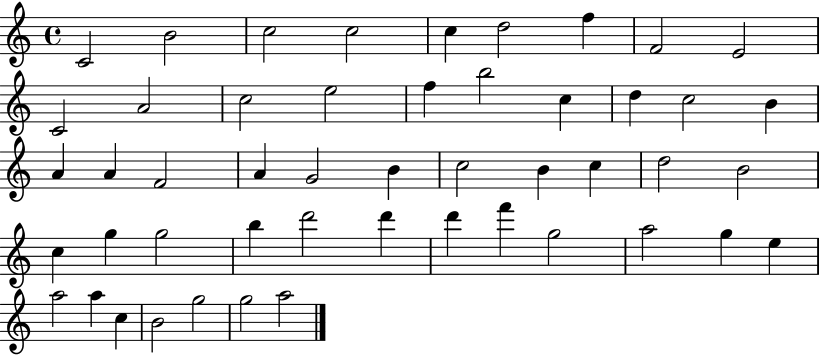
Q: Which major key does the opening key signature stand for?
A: C major